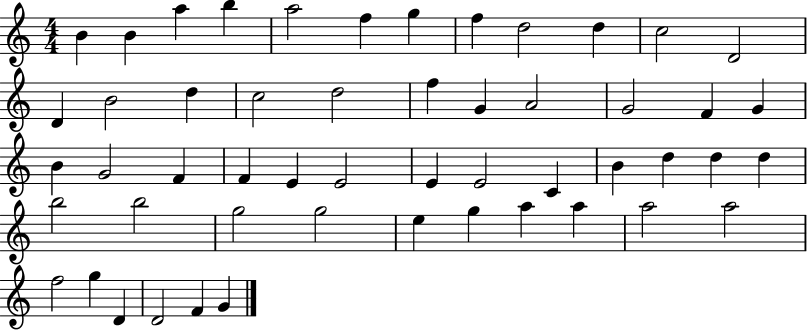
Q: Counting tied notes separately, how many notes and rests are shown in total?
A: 52